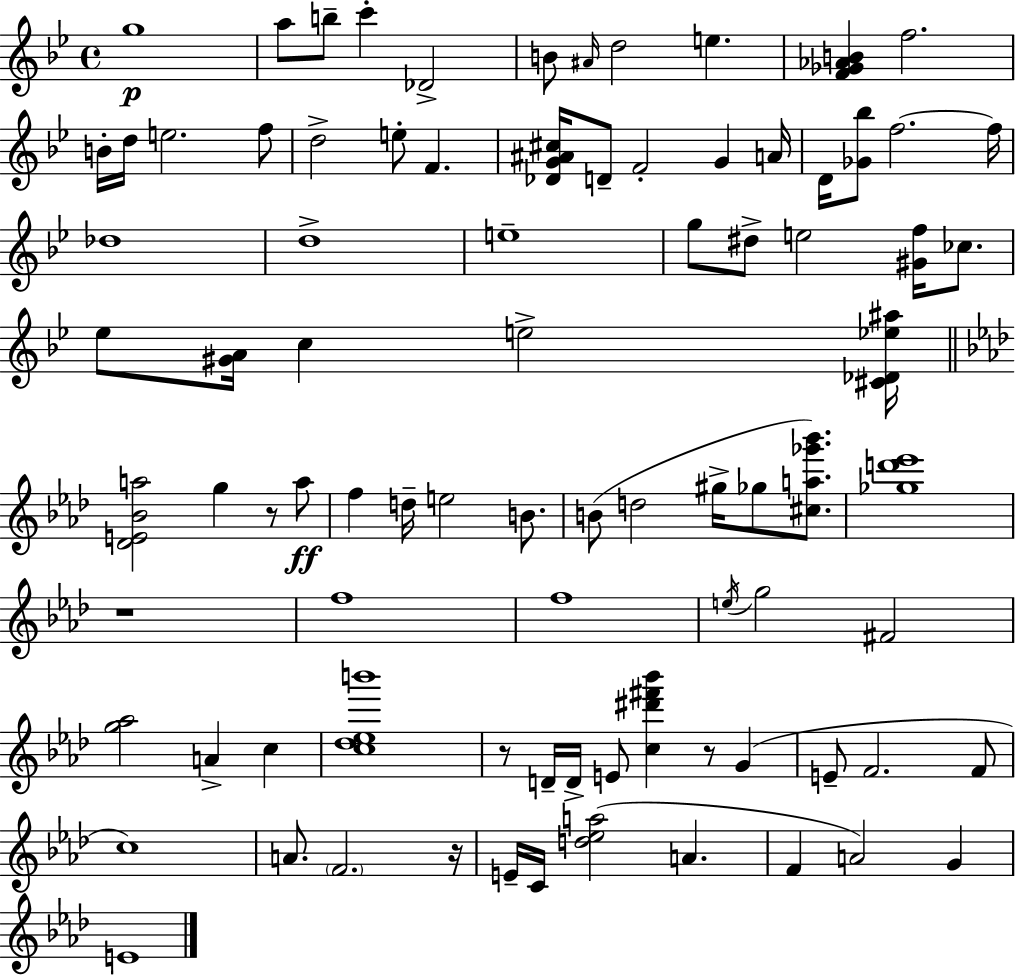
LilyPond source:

{
  \clef treble
  \time 4/4
  \defaultTimeSignature
  \key g \minor
  g''1\p | a''8 b''8-- c'''4-. des'2-> | b'8 \grace { ais'16 } d''2 e''4. | <f' ges' aes' b'>4 f''2. | \break b'16-. d''16 e''2. f''8 | d''2-> e''8-. f'4. | <des' g' ais' cis''>16 d'8-- f'2-. g'4 a'16 | d'16 <ges' bes''>8 f''2.~ f''16 | \break des''1 | d''1-> | e''1-- | g''8 dis''8-> e''2 <gis' f''>16 ces''8. | \break ees''8 <gis' a'>16 c''4 e''2-> <cis' des' ees'' ais''>16 | \bar "||" \break \key f \minor <des' e' bes' a''>2 g''4 r8 a''8\ff | f''4 d''16-- e''2 b'8. | b'8( d''2 gis''16-> ges''8 <cis'' a'' ges''' bes'''>8.) | <ges'' d''' ees'''>1 | \break r1 | f''1 | f''1 | \acciaccatura { e''16 } g''2 fis'2 | \break <g'' aes''>2 a'4-> c''4 | <c'' des'' ees'' b'''>1 | r8 d'16-- d'16-> e'8 <c'' dis''' fis''' bes'''>4 r8 g'4( | e'8-- f'2. f'8 | \break c''1) | a'8. \parenthesize f'2. r16 | e'16-- c'16 <d'' ees'' a''>2( a'4. | f'4 a'2) g'4 | \break e'1 | \bar "|."
}